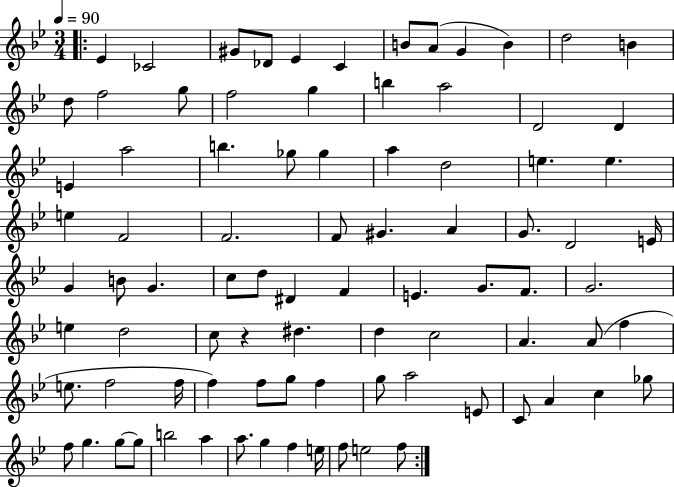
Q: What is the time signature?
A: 3/4